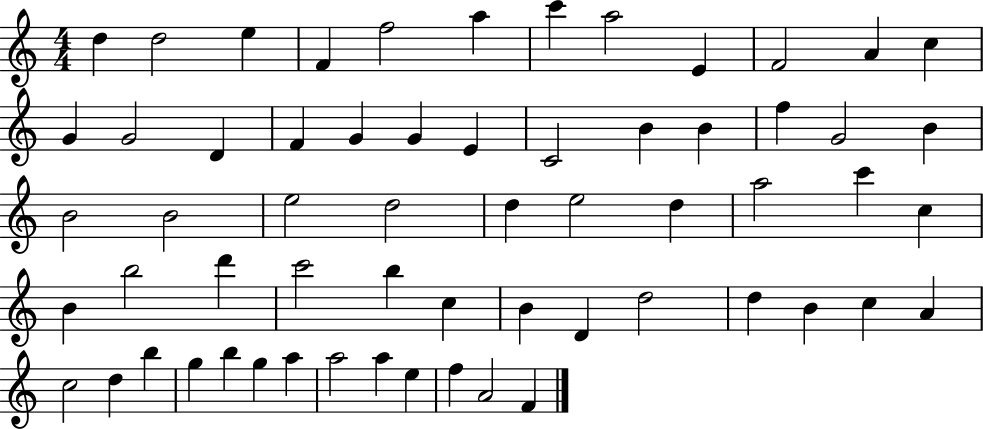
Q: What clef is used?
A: treble